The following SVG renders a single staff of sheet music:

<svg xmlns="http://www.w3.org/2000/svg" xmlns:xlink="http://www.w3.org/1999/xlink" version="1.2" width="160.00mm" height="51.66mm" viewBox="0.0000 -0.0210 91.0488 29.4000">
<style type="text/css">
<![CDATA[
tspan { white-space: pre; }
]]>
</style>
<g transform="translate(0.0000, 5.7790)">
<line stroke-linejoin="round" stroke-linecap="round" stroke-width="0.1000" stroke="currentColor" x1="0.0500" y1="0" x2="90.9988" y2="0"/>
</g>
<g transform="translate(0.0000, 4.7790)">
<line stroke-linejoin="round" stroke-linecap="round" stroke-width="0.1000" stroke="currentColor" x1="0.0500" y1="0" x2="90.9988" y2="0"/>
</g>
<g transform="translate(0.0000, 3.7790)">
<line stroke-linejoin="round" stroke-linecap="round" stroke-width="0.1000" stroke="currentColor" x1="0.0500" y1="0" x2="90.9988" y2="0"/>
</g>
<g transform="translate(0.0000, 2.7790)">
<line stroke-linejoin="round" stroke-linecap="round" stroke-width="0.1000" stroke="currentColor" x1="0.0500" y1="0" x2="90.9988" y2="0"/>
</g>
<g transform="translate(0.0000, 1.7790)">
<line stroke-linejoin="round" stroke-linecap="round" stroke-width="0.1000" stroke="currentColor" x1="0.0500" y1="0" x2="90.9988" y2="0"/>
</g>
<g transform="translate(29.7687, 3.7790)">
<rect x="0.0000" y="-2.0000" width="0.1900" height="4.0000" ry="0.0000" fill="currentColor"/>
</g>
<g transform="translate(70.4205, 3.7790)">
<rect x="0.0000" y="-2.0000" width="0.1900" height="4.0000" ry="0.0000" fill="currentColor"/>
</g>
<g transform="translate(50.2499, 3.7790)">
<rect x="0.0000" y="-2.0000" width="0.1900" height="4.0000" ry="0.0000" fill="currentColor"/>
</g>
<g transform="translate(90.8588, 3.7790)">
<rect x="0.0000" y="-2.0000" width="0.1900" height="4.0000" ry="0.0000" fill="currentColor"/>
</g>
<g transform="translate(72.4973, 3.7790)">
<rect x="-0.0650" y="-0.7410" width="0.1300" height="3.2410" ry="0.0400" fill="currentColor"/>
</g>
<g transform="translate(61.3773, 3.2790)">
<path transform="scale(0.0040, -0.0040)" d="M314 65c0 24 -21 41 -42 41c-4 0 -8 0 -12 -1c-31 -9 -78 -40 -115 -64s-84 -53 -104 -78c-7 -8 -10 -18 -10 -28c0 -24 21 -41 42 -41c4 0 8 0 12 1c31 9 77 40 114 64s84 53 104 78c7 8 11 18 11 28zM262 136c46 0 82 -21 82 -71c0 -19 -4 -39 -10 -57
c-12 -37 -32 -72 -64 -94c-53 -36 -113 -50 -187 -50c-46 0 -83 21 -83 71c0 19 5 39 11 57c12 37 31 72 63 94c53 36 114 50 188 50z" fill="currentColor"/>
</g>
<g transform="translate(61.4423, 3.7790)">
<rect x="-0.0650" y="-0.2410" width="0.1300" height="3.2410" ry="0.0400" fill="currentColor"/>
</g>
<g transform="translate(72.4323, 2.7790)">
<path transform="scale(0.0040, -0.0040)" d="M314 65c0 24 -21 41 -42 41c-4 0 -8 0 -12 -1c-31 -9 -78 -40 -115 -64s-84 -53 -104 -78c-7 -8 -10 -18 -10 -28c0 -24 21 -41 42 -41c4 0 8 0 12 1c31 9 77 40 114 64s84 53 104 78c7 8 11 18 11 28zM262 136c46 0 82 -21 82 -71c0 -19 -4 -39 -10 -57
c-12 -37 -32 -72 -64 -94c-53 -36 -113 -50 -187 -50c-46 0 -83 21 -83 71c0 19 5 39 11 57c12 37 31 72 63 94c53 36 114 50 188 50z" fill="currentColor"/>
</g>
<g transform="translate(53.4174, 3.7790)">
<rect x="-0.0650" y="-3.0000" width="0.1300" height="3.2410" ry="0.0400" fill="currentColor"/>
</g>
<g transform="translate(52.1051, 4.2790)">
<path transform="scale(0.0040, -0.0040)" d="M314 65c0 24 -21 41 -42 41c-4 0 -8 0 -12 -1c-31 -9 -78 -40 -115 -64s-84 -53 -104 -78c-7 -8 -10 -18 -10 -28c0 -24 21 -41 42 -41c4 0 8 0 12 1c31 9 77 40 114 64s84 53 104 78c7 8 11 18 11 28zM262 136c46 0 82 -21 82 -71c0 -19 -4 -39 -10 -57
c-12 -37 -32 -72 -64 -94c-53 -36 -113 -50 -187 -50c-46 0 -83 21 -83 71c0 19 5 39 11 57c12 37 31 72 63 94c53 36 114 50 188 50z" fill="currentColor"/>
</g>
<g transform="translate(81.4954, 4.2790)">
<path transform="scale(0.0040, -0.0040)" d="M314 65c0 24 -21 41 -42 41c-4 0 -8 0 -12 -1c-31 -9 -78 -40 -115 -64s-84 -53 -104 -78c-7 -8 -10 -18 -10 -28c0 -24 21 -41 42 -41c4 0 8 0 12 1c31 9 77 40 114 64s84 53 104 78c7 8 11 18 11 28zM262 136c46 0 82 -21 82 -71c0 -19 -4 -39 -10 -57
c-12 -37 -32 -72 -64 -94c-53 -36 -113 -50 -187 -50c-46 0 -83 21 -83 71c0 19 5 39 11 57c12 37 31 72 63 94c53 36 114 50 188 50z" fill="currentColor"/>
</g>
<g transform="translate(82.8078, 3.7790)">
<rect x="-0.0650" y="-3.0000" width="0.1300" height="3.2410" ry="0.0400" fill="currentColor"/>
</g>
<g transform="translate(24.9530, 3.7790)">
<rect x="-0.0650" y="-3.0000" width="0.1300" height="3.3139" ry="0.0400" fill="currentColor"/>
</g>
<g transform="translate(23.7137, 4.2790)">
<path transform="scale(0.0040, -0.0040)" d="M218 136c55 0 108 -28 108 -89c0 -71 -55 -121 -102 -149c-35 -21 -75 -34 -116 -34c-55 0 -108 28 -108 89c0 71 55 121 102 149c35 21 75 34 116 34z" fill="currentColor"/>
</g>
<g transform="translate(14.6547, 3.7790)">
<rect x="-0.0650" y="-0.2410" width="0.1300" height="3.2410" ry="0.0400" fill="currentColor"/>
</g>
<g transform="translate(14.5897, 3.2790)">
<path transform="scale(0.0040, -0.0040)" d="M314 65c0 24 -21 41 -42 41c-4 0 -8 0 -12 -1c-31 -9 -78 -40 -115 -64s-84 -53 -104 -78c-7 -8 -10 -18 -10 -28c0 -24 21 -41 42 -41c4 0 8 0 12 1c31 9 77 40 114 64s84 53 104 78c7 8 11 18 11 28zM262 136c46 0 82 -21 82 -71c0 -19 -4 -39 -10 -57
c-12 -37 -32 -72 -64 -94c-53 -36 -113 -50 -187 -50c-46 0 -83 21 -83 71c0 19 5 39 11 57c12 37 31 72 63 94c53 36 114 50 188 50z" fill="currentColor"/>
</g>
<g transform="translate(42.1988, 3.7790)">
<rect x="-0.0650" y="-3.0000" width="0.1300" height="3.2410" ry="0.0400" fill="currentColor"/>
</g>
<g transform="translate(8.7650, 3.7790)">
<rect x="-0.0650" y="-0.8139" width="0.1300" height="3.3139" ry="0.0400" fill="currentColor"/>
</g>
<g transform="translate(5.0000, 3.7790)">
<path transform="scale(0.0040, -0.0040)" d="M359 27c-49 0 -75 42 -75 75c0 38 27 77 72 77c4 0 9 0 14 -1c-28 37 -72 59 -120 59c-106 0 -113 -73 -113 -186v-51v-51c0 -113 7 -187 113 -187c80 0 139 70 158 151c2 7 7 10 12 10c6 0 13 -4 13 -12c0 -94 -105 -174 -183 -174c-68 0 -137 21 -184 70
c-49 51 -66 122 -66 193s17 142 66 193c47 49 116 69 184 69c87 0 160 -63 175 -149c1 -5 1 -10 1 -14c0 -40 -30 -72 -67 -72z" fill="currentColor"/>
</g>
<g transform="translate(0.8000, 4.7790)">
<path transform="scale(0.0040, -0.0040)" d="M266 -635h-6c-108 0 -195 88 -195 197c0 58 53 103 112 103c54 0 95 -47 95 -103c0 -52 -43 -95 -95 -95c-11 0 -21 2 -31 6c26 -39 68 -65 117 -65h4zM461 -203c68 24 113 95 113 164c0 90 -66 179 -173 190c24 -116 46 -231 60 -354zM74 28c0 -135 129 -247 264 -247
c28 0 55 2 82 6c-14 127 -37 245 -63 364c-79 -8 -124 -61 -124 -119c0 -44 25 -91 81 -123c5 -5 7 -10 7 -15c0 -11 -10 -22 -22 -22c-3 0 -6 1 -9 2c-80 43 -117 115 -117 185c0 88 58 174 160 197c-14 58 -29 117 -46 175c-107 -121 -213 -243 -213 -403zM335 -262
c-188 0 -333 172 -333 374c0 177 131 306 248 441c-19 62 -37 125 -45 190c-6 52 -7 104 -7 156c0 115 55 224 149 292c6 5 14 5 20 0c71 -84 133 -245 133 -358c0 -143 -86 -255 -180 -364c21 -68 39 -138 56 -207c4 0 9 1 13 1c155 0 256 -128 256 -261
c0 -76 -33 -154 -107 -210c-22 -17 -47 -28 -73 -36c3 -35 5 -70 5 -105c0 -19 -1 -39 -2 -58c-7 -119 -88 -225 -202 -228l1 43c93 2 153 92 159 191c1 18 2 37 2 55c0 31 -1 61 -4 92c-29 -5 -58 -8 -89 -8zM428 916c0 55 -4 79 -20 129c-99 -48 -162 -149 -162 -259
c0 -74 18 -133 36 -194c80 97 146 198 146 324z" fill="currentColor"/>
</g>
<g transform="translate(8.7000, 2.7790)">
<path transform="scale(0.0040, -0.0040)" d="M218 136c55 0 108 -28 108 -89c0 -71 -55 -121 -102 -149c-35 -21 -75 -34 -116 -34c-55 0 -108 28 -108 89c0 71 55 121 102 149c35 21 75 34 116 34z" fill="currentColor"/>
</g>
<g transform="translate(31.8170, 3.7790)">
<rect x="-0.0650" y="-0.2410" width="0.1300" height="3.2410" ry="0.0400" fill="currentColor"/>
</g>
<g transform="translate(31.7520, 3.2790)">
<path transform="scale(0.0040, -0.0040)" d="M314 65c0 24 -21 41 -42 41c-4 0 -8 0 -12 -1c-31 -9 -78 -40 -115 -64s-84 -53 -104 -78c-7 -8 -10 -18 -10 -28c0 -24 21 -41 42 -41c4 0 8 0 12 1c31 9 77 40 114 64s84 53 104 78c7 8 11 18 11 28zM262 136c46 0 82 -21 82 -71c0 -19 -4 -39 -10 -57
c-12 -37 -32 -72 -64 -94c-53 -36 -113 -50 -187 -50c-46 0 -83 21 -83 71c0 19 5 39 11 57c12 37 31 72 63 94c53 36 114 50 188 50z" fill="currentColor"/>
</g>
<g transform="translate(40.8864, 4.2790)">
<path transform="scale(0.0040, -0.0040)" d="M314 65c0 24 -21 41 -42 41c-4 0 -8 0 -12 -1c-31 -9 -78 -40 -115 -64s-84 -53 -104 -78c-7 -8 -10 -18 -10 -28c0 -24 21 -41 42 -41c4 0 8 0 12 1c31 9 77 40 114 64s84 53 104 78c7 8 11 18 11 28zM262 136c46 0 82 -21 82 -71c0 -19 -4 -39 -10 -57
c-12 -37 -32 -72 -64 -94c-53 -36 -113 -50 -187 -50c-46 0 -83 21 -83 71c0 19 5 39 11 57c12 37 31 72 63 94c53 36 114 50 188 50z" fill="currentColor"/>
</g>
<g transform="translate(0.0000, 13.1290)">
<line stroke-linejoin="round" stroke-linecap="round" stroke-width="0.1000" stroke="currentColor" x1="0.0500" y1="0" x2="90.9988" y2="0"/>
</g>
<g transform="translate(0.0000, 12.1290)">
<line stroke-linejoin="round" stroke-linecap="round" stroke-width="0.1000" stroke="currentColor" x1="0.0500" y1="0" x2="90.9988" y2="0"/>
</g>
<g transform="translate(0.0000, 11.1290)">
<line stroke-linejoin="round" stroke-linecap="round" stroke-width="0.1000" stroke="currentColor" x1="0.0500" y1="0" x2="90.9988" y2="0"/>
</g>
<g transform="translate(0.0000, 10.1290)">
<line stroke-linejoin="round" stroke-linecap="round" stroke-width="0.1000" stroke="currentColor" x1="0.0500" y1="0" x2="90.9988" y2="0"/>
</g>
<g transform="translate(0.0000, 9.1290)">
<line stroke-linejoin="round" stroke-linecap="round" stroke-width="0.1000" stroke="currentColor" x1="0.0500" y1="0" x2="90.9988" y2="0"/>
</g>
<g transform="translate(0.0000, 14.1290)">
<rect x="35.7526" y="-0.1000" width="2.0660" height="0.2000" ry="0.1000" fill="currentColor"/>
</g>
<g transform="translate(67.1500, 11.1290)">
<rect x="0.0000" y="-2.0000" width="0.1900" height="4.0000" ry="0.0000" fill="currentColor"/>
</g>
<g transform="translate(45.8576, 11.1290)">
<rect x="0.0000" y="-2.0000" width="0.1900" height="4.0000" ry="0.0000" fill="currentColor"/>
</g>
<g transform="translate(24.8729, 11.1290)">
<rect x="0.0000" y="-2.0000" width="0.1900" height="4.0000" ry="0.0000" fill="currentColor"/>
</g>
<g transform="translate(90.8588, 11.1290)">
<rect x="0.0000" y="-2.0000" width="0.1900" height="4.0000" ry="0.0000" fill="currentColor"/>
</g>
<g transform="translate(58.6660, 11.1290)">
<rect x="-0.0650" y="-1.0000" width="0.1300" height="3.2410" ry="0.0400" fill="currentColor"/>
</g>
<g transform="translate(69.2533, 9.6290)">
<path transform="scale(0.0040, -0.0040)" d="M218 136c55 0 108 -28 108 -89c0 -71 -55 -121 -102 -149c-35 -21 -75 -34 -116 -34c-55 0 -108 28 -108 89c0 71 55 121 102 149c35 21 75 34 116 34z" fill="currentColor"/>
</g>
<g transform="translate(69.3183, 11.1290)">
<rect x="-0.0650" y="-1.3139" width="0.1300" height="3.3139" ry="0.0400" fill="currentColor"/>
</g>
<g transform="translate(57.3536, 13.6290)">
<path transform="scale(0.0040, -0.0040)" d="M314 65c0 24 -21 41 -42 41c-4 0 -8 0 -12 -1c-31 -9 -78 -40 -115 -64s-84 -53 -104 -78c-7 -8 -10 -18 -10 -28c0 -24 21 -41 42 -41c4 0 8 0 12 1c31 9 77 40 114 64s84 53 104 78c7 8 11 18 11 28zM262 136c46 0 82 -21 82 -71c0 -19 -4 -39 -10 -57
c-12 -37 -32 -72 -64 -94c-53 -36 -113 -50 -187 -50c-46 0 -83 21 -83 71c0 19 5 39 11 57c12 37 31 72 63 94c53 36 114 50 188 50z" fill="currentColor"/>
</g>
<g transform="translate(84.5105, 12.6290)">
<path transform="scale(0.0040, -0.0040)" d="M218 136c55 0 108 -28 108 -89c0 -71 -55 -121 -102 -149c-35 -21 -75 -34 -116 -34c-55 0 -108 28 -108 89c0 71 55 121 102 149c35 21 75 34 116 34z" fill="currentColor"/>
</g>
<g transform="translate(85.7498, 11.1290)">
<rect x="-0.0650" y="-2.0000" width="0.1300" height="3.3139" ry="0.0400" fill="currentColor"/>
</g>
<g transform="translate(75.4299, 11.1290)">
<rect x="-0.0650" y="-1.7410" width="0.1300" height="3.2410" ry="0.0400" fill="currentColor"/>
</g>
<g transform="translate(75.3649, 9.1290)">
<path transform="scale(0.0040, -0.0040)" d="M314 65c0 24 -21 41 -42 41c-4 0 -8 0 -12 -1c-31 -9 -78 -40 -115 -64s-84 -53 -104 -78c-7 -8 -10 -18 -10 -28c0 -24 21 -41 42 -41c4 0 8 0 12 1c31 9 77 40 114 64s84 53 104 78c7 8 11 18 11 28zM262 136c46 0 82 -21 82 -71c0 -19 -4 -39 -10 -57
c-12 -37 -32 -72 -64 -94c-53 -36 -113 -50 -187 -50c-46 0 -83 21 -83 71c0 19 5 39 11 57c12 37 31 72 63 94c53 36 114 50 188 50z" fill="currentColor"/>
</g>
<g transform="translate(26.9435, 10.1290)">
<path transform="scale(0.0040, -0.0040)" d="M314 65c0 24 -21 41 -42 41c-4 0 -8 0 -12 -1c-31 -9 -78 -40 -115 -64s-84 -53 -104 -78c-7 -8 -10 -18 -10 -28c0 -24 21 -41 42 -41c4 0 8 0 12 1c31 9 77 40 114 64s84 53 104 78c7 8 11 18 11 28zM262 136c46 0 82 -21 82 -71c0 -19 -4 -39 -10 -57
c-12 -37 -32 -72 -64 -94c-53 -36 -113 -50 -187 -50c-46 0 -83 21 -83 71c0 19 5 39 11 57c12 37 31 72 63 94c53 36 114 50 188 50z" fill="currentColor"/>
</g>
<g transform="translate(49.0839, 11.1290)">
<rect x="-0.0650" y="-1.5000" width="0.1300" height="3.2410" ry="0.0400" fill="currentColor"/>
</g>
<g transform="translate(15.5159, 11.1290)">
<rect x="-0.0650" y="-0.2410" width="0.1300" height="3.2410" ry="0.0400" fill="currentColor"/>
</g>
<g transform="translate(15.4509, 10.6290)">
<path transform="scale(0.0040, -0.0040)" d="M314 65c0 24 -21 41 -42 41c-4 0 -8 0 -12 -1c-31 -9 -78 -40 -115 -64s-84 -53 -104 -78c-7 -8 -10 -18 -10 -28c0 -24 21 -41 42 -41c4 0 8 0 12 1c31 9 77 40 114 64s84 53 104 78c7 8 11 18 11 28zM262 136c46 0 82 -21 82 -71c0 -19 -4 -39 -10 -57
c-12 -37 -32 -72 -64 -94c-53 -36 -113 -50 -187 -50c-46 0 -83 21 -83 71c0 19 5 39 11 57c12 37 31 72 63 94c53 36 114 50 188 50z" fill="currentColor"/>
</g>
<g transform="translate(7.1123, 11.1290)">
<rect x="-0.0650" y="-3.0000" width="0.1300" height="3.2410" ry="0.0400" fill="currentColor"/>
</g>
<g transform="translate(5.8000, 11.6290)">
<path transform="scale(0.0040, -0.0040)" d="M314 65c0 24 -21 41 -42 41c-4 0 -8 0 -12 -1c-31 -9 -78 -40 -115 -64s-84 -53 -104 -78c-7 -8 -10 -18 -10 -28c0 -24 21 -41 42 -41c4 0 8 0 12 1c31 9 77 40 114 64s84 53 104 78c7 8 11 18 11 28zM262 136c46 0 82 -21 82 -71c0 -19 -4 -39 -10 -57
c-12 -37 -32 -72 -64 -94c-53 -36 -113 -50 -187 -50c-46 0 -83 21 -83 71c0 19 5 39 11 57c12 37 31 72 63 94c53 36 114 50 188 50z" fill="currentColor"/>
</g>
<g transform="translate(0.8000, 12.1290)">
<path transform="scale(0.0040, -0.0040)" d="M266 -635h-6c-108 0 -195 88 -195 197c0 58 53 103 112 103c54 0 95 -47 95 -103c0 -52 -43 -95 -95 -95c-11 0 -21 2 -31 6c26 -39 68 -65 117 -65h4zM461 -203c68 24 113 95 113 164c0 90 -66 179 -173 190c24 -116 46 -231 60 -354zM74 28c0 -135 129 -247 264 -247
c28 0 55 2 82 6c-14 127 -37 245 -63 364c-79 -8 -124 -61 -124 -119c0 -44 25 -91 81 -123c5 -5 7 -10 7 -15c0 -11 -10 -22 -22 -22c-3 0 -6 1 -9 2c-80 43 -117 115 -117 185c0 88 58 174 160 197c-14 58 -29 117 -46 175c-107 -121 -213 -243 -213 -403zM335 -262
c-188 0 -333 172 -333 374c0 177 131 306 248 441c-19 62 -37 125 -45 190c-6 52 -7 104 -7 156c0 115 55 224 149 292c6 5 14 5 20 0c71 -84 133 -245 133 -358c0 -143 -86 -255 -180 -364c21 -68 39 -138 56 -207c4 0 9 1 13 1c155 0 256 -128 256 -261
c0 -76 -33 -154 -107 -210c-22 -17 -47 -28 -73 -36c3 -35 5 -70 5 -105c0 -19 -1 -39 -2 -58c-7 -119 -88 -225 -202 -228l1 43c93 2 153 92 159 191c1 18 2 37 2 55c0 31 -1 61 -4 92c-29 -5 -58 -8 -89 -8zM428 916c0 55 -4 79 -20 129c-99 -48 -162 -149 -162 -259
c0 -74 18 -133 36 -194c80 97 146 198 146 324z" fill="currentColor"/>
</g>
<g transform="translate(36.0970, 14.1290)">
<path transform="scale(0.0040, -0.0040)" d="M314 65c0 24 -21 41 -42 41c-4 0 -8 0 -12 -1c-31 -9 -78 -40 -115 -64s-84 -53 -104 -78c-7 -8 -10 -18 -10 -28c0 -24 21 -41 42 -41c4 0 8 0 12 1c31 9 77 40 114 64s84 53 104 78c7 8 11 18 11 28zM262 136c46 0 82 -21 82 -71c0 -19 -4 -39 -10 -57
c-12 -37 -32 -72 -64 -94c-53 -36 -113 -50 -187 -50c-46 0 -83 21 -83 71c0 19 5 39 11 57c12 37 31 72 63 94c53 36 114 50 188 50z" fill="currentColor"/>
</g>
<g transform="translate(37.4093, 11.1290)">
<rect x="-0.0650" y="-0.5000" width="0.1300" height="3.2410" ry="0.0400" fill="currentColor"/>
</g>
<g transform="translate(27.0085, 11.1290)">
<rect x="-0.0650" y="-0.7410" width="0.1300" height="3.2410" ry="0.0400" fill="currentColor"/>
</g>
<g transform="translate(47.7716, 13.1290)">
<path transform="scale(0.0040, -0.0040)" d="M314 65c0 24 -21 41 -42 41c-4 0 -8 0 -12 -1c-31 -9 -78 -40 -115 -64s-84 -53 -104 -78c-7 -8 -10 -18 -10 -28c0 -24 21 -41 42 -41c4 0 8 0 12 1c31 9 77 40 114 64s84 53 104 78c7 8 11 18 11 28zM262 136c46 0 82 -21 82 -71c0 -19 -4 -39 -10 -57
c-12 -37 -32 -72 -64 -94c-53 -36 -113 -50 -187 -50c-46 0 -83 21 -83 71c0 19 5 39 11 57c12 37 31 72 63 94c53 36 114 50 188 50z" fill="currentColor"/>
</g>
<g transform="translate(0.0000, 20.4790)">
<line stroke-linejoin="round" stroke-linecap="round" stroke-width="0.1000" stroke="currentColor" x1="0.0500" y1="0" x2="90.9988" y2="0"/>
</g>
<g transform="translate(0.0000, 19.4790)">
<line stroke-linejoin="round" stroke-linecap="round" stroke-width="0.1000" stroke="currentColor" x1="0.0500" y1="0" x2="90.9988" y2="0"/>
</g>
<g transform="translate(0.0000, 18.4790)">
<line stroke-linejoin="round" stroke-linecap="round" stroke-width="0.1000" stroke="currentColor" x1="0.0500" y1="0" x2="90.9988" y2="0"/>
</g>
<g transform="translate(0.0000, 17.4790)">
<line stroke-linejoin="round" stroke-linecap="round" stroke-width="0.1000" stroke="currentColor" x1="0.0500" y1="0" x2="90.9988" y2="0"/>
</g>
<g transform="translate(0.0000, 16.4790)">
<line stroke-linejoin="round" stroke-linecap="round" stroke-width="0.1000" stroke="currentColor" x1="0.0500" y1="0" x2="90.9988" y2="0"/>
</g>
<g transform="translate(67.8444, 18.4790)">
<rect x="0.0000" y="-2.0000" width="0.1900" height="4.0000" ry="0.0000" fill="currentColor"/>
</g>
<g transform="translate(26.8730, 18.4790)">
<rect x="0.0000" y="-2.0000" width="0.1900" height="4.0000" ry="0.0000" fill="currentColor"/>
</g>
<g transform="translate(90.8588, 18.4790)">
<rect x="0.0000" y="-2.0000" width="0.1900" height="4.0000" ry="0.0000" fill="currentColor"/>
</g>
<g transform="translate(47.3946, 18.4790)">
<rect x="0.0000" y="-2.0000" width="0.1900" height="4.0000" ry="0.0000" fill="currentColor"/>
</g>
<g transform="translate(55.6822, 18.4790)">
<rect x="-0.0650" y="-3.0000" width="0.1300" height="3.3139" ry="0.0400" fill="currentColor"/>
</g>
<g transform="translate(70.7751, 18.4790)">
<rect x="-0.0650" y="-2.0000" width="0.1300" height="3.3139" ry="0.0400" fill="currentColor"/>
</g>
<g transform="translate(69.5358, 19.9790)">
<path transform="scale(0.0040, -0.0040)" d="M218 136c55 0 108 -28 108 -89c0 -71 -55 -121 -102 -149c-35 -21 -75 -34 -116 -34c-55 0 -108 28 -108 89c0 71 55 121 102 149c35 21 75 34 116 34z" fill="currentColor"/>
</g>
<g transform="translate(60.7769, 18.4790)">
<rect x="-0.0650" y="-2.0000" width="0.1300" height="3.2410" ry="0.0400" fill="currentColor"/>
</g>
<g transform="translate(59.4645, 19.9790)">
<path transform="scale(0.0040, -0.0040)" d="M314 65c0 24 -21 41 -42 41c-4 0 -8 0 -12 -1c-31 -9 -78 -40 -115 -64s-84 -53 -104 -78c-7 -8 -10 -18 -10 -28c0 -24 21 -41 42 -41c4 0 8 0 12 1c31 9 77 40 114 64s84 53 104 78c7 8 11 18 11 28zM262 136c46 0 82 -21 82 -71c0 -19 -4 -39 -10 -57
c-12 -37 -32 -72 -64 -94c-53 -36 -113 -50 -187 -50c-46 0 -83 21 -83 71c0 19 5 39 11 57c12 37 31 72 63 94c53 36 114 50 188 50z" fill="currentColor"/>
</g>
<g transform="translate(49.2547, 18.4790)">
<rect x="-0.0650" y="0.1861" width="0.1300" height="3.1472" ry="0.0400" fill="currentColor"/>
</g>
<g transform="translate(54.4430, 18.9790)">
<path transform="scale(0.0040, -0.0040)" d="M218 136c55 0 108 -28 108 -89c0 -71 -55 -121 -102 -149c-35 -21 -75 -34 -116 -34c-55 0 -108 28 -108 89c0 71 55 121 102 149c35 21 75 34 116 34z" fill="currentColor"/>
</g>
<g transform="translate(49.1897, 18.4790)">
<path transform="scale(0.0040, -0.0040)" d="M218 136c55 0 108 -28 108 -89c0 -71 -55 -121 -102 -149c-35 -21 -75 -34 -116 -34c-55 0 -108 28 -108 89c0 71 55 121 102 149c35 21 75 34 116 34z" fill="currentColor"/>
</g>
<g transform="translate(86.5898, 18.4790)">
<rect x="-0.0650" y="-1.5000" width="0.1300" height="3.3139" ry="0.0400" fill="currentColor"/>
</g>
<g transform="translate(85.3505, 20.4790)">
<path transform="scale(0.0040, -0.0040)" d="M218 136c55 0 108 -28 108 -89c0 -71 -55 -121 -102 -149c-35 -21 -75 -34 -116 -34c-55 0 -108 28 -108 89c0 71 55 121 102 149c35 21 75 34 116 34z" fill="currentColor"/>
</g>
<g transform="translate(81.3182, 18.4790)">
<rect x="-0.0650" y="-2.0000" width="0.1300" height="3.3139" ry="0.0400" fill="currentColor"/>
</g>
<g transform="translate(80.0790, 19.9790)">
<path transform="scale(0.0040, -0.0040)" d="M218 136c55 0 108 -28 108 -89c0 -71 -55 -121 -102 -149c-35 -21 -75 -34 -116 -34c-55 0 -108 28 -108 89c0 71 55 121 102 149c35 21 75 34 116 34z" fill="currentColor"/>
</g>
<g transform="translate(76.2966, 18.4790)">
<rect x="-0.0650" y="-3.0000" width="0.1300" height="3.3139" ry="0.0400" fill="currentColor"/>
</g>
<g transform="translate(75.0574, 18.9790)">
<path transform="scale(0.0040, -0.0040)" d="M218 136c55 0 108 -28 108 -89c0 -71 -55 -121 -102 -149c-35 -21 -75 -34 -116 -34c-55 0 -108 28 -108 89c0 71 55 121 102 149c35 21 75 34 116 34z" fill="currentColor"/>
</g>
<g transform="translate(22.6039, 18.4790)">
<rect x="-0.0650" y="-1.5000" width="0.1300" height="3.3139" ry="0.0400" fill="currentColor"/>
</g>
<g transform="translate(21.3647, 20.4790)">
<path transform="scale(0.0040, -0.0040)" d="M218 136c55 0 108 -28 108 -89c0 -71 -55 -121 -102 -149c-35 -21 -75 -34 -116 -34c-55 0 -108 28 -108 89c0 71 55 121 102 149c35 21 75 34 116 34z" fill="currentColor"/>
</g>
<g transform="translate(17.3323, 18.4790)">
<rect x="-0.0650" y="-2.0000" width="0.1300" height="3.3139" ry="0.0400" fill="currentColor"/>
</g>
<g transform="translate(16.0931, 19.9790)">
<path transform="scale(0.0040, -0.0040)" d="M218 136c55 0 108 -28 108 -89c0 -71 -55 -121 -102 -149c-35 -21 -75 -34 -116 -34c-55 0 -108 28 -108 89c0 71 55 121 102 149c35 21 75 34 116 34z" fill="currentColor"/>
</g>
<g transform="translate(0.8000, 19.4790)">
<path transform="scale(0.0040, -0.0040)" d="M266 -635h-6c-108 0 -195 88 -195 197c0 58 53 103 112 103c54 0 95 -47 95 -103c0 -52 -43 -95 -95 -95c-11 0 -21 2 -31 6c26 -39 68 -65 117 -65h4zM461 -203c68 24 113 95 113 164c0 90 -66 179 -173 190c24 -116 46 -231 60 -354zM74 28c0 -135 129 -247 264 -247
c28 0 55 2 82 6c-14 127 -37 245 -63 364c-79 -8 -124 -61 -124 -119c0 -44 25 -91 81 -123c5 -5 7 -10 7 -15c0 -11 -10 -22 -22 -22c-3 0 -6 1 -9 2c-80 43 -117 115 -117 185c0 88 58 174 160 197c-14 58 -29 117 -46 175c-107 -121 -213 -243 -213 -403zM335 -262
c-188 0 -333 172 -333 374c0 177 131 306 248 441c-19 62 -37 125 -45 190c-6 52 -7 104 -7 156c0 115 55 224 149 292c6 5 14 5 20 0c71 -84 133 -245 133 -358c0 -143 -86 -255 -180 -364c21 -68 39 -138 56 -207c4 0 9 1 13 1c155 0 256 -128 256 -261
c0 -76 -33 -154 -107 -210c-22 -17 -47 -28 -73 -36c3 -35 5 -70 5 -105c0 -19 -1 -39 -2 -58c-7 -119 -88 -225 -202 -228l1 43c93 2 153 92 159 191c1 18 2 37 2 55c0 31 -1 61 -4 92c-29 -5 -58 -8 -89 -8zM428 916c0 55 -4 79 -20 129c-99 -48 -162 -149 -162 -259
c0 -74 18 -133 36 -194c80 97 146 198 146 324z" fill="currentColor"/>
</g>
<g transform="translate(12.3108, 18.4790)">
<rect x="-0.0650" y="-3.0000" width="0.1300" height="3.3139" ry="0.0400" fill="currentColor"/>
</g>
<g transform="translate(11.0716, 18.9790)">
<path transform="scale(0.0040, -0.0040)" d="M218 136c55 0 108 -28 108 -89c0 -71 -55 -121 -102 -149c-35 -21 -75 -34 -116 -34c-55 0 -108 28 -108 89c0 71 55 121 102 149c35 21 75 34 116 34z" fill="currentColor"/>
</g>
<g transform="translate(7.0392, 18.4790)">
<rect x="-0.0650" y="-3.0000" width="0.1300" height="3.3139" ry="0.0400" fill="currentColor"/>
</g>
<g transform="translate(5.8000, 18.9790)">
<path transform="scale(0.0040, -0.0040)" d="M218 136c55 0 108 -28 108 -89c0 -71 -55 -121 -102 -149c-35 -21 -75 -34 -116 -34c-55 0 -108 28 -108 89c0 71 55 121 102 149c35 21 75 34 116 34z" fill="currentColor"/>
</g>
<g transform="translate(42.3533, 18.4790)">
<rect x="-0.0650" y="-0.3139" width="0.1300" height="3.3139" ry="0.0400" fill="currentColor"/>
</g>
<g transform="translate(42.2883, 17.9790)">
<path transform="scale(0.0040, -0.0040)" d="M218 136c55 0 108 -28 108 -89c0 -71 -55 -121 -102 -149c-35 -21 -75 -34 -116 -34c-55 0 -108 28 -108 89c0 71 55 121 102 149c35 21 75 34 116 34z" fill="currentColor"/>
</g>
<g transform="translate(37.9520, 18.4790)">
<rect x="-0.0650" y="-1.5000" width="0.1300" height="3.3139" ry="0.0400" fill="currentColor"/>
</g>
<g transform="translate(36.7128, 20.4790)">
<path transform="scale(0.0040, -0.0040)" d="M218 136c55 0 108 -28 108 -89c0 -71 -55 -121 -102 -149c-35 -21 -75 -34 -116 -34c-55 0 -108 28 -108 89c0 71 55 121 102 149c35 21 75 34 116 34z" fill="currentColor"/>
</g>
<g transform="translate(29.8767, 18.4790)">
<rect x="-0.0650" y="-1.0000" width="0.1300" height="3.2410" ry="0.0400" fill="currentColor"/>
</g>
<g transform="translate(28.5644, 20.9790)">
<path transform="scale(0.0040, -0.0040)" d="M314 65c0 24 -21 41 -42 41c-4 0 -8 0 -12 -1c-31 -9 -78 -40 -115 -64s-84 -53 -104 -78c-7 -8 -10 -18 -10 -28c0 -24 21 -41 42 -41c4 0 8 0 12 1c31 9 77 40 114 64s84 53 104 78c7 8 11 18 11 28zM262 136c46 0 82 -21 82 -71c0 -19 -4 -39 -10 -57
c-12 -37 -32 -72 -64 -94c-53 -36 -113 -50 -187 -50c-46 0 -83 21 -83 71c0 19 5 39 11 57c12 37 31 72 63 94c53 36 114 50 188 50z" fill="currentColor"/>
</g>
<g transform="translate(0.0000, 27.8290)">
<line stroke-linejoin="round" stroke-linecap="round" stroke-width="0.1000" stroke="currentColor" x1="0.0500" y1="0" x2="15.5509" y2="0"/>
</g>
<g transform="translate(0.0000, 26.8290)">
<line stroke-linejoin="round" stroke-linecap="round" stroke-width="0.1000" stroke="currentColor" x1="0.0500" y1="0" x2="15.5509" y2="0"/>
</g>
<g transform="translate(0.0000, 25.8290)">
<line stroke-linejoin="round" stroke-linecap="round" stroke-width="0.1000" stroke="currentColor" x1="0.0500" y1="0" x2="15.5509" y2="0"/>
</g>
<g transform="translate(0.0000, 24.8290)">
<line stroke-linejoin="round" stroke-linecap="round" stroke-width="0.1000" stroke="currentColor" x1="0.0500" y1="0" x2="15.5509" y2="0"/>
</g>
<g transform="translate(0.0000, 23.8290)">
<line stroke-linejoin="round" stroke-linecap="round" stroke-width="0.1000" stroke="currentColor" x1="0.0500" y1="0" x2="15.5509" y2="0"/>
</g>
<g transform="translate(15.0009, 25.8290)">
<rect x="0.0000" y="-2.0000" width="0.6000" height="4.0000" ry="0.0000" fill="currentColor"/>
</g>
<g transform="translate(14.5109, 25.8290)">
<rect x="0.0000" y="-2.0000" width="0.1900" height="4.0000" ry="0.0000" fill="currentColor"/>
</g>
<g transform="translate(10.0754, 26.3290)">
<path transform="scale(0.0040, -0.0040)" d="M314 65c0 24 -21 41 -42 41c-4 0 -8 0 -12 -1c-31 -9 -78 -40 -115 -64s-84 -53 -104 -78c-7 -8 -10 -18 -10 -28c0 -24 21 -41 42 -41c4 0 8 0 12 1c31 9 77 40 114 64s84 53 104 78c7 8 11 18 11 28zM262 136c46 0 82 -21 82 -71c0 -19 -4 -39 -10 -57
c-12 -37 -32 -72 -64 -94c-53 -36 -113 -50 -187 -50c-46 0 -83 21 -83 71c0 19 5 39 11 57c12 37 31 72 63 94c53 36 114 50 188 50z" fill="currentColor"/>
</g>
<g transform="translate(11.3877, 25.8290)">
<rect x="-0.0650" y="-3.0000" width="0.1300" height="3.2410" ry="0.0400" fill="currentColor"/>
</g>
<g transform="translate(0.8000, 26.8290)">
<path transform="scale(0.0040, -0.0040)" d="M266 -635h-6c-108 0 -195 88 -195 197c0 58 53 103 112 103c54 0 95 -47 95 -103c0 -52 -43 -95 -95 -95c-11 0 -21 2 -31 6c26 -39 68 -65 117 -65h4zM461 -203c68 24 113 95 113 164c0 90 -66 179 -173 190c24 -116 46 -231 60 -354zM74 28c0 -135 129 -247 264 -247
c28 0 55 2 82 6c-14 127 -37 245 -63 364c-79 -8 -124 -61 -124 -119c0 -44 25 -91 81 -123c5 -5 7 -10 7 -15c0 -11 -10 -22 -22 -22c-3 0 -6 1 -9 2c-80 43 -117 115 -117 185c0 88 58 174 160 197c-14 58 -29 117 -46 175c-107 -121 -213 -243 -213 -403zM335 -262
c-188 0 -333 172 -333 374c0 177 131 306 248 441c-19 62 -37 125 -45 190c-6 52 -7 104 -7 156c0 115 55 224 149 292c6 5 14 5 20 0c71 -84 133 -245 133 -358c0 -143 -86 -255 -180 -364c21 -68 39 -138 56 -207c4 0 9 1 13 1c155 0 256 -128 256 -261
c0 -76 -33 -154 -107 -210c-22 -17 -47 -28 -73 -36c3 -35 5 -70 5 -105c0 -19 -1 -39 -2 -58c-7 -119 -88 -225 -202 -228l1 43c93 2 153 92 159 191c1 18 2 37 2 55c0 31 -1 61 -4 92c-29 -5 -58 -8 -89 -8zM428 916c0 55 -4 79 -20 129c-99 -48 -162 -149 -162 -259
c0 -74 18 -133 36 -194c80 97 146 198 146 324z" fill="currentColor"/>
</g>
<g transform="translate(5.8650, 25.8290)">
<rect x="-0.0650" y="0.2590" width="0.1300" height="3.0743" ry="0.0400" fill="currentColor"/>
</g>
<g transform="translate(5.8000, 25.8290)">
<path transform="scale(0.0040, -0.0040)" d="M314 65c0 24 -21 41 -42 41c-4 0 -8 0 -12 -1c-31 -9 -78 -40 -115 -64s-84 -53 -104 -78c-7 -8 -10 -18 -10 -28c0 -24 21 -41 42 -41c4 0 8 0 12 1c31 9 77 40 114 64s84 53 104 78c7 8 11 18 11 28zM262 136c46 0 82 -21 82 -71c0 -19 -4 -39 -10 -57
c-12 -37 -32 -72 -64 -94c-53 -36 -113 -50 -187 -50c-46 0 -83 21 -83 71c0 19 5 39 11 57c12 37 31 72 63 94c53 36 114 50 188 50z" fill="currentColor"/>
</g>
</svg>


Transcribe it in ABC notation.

X:1
T:
M:C
L:1/8
K:C
d2 c4 A2 | c4 A4 | A4 c4 | d4 A4 |
A4 c4 | d4 C4 | E4 D4 | e2 f4 F2 |
A2 A2 F2 E2 | D4 E2 c2 | B2 A2 F4 | F2 A2 F2 E2 |
B4 A4 |]